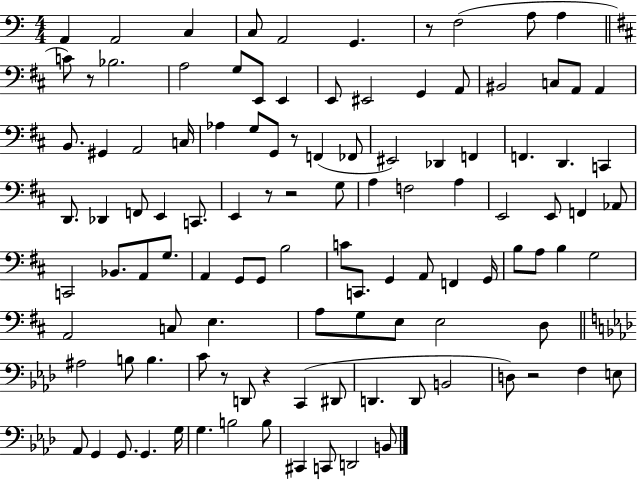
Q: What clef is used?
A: bass